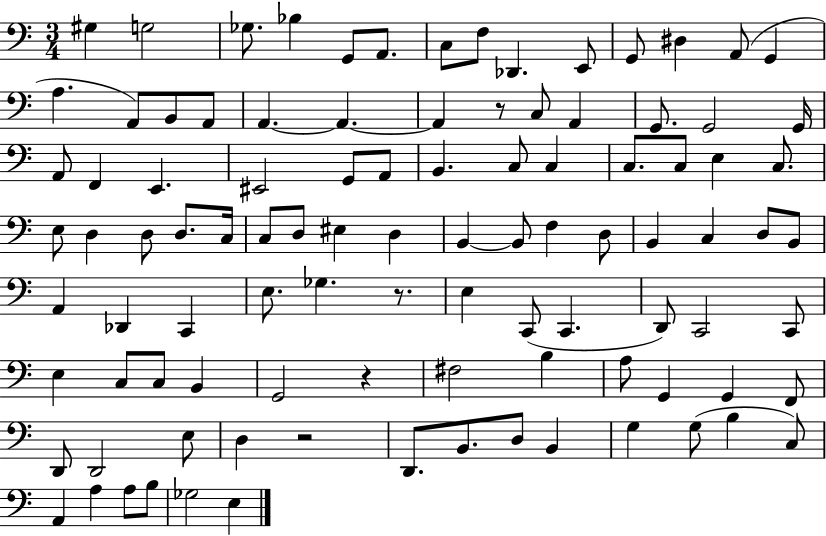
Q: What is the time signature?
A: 3/4